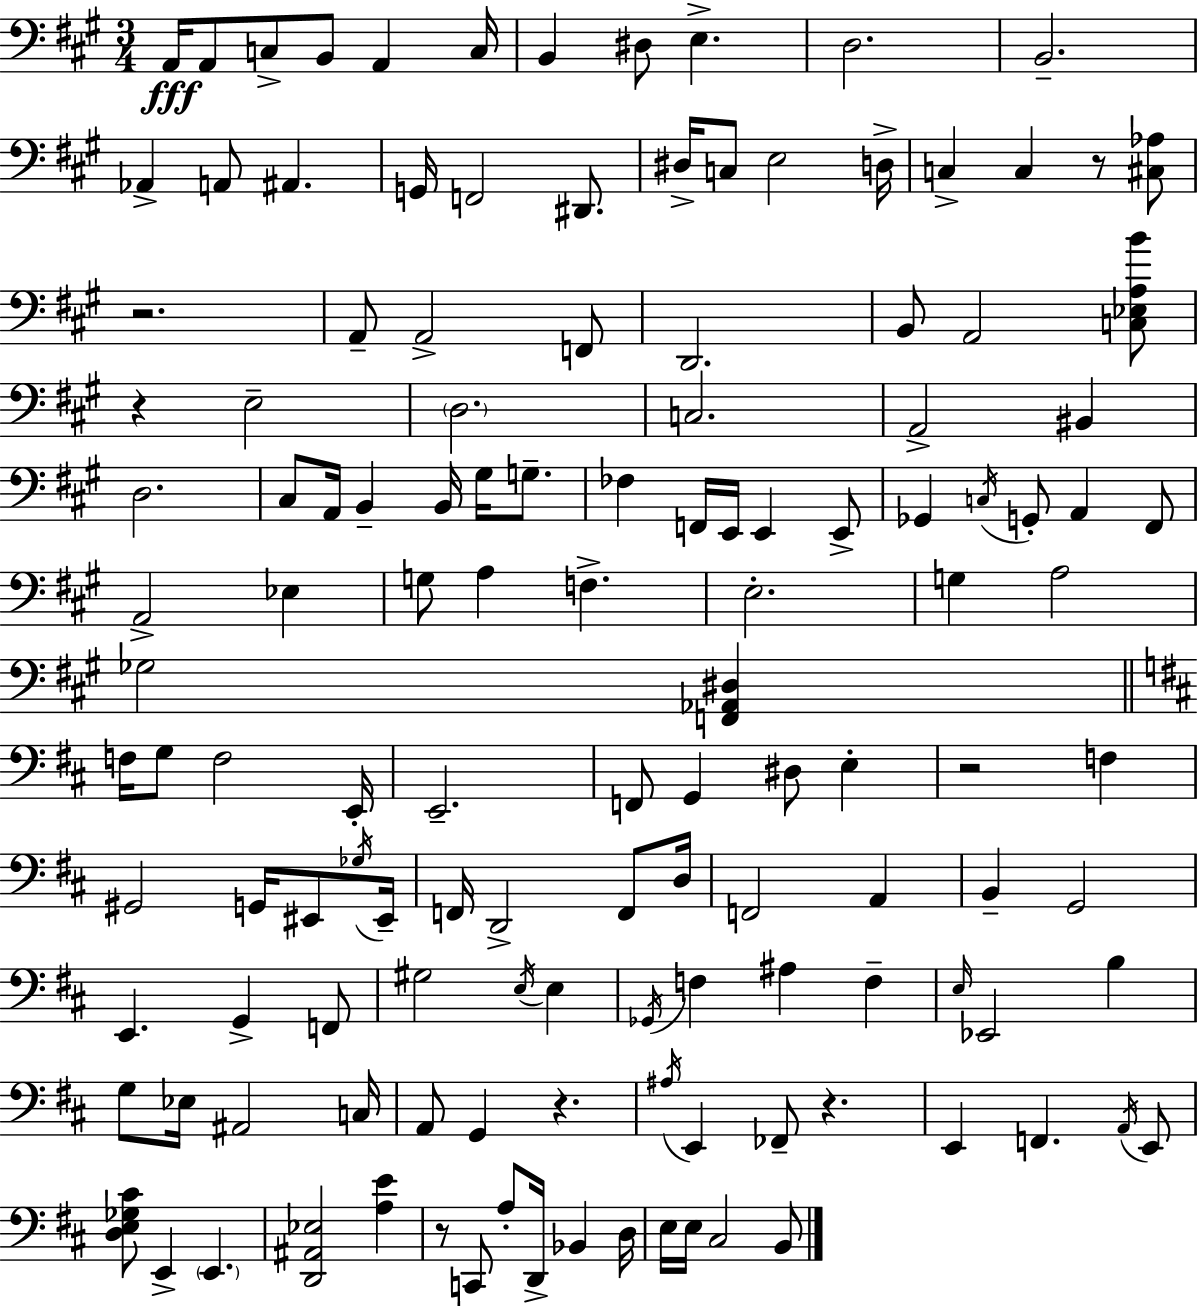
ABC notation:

X:1
T:
M:3/4
L:1/8
K:A clef=bass
!fff!A,,/2 A,, !accent!=C, B,, A,,2 =C,/2 | B,,2 ^D, !accent!E,3 | D,6 | !tenuto!B,,6 |
!accent!_A,,2 =A,, ^A,,3 | =G,,/2 =F,,4 ^D,,3/2 | !accent!^D,/2 =C, E,4 !accent!=D,/2 | !accent!=C,2 =C,2 z [^C,_A,] |
z6 | !tenuto!A,, !accent!A,,4 =F,, | D,,6 | B,, A,,4 [=C,_E,A,B] |
z2 !tenuto!E,4 | D,6 | =C,6 | !accent!A,,4 ^B,,2 |
D,6 | C, A,,/2 !tenuto!B,,2 B,,/2 G,/2 !tenuto!=G,3/2 | _F,2 =F,,/2 E,,/2 E,,2 !accent!E,, | _G,,2 {/=C,/2} .=G,, A,,2 F,, |
!accent!A,,4 _E,2 | =G, A,2 !accent!=F,3 | .E,6 | =G,2 A,4 |
_G,4 [=F,,_A,,^D,]2 ||
K:D clef=bass
=F,/2 G, =F,4 .E,,/2 | !tenuto!E,,6 | =F,, G,,2 ^D, .E,2 | z4 =F,2 |
^G,,4 =G,,/2 ^E,, {/_G,/2} !tenuto!^E,,/2 | =F,,/2 !accent!D,,4 =F,, D,/2 | =F,,4 A,,2 | !tenuto!B,,2 G,,4 |
E,,3 !accent!G,,2 =F,, | ^G,4 {/E,/2} E,2 | {/_G,,/2} =F,2 ^A,2 !tenuto!=F,2 | {E,/2} _E,,4 B,2 |
G, _E,/2 ^A,,4 =C,/2 | A,, G,,2 z3 | {/^A,/2} E,,2 !tenuto!_F,, z3 | E,,2 =F,,3 {/A,,/2} E,, |
[D,E,_G,C] !accent!E,,2 E,,3 | [D,,^A,,_E,]4 [=A,=E]2 | z =C,, .A, !accent!D,,/2 _B,,2 D,/2 | E,/2 E,/2 C,4 B,, |]